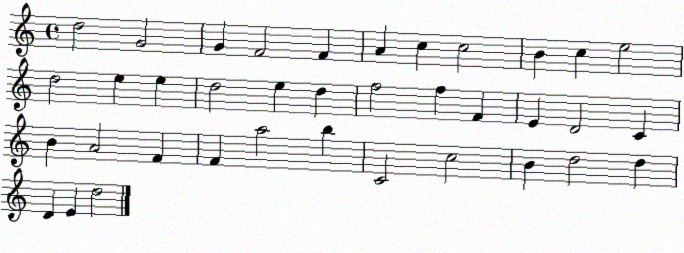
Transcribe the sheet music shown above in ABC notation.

X:1
T:
M:C
L:1/8
K:C
d4 G4 | G2 F4 F2 | A2 c2 c4 | B2 c2 e4 |
d4 e2 e2 | d4 e2 d2 | f4 f2 F2 | E2 D4 C2 |
B2 A4 F2 | F2 a4 b2 | C4 c4 | B2 d4 d2 |
D2 E2 d4 |]